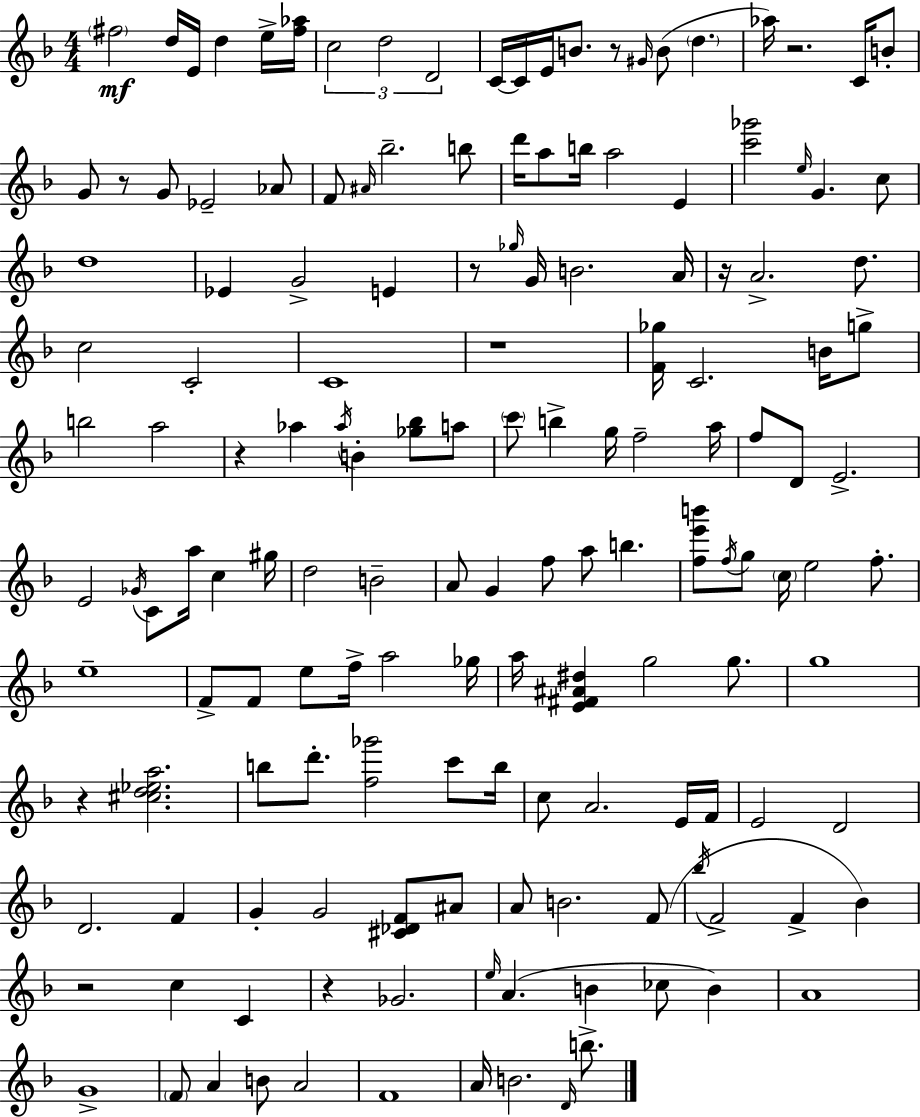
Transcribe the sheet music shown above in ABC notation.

X:1
T:
M:4/4
L:1/8
K:F
!mf!^f4 d/2 E/2 d2 !accent!e/2 [^f_a]/2 | (3c4 d4 D4 | C/2- C/2 E/2 =B3/2 z {^G/2} (=B d3 | _a/2) z6 C/2 .=B |
G z G !tenuto!_E4 _A | F {^A/2} !tenuto!b6 =b | d'/2 a =b/2 a4 E2 | [c'_g']4 {e/2} =G3 c |
d8 | _E2 !accent!G4 =E2 | z {_g/2} =G/2 =B6 A/2 | z/2 !accent!A6 d3/2 |
c4 .C4 | C8 | z8 | [F_g]/2 C6 =B/2 !accent!=g |
=b4 a4 | z2 _a2 {/_a/2} .=B2 [_g_b] =a | c' !accent!=b2 g/2 !tenuto!f4 a/2 | f D !accent!E6 |
E4 {/_G/2} C a/2 c2 ^g/2 | d4 !tenuto!=B4 | A G2 f a =b3 | [fe'=b'] {/f/2} g c/2 e4 .f3/2 |
!tenuto!e8 | !accent!F F e !accent!f/2 a4 _g/2 | a/2 [E^F^A^d]2 g4 g3/2 | g8 |
z2 [^cd_ea]6 | =b .d'3/2 [f_g']4 c' =b/2 | c A6 E/2 F/2 | E4 D4 |
D6 F2 | .G2 G4 [^C_DF] ^A | A =B6 (F | {/b/2} !accent!F4 !accent!F2 B2) |
z4 c2 C2 | z2 _G6 | {e/2} (A3 =B2 _c =B2) | A8 |
!accent!G8 | F A2 =B A4 | F8 | A/2 =B6 {D/2} !accent!=b3/2 |]